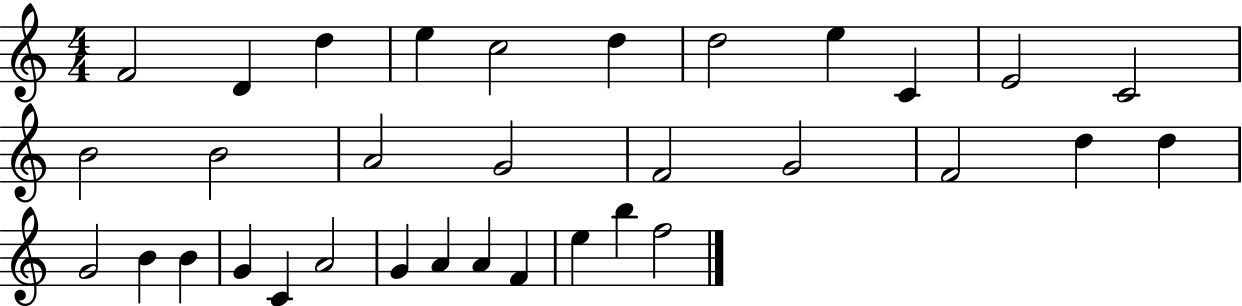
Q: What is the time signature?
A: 4/4